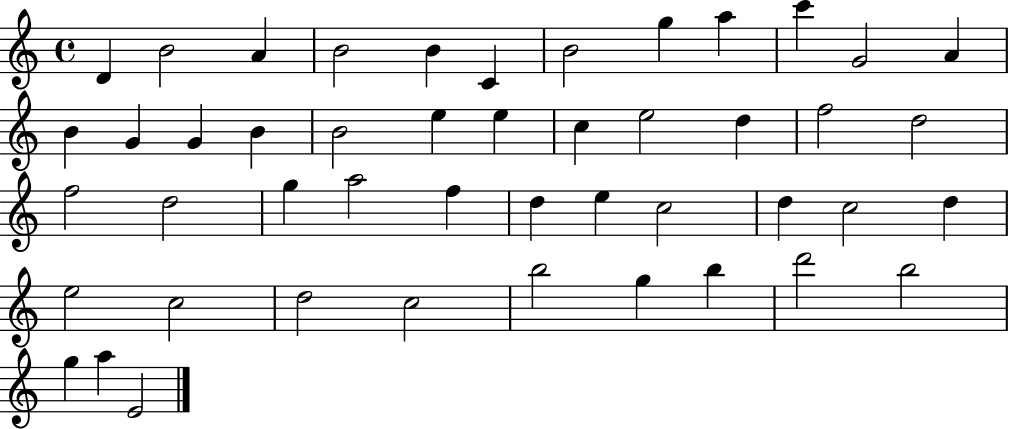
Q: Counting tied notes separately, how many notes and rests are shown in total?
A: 47